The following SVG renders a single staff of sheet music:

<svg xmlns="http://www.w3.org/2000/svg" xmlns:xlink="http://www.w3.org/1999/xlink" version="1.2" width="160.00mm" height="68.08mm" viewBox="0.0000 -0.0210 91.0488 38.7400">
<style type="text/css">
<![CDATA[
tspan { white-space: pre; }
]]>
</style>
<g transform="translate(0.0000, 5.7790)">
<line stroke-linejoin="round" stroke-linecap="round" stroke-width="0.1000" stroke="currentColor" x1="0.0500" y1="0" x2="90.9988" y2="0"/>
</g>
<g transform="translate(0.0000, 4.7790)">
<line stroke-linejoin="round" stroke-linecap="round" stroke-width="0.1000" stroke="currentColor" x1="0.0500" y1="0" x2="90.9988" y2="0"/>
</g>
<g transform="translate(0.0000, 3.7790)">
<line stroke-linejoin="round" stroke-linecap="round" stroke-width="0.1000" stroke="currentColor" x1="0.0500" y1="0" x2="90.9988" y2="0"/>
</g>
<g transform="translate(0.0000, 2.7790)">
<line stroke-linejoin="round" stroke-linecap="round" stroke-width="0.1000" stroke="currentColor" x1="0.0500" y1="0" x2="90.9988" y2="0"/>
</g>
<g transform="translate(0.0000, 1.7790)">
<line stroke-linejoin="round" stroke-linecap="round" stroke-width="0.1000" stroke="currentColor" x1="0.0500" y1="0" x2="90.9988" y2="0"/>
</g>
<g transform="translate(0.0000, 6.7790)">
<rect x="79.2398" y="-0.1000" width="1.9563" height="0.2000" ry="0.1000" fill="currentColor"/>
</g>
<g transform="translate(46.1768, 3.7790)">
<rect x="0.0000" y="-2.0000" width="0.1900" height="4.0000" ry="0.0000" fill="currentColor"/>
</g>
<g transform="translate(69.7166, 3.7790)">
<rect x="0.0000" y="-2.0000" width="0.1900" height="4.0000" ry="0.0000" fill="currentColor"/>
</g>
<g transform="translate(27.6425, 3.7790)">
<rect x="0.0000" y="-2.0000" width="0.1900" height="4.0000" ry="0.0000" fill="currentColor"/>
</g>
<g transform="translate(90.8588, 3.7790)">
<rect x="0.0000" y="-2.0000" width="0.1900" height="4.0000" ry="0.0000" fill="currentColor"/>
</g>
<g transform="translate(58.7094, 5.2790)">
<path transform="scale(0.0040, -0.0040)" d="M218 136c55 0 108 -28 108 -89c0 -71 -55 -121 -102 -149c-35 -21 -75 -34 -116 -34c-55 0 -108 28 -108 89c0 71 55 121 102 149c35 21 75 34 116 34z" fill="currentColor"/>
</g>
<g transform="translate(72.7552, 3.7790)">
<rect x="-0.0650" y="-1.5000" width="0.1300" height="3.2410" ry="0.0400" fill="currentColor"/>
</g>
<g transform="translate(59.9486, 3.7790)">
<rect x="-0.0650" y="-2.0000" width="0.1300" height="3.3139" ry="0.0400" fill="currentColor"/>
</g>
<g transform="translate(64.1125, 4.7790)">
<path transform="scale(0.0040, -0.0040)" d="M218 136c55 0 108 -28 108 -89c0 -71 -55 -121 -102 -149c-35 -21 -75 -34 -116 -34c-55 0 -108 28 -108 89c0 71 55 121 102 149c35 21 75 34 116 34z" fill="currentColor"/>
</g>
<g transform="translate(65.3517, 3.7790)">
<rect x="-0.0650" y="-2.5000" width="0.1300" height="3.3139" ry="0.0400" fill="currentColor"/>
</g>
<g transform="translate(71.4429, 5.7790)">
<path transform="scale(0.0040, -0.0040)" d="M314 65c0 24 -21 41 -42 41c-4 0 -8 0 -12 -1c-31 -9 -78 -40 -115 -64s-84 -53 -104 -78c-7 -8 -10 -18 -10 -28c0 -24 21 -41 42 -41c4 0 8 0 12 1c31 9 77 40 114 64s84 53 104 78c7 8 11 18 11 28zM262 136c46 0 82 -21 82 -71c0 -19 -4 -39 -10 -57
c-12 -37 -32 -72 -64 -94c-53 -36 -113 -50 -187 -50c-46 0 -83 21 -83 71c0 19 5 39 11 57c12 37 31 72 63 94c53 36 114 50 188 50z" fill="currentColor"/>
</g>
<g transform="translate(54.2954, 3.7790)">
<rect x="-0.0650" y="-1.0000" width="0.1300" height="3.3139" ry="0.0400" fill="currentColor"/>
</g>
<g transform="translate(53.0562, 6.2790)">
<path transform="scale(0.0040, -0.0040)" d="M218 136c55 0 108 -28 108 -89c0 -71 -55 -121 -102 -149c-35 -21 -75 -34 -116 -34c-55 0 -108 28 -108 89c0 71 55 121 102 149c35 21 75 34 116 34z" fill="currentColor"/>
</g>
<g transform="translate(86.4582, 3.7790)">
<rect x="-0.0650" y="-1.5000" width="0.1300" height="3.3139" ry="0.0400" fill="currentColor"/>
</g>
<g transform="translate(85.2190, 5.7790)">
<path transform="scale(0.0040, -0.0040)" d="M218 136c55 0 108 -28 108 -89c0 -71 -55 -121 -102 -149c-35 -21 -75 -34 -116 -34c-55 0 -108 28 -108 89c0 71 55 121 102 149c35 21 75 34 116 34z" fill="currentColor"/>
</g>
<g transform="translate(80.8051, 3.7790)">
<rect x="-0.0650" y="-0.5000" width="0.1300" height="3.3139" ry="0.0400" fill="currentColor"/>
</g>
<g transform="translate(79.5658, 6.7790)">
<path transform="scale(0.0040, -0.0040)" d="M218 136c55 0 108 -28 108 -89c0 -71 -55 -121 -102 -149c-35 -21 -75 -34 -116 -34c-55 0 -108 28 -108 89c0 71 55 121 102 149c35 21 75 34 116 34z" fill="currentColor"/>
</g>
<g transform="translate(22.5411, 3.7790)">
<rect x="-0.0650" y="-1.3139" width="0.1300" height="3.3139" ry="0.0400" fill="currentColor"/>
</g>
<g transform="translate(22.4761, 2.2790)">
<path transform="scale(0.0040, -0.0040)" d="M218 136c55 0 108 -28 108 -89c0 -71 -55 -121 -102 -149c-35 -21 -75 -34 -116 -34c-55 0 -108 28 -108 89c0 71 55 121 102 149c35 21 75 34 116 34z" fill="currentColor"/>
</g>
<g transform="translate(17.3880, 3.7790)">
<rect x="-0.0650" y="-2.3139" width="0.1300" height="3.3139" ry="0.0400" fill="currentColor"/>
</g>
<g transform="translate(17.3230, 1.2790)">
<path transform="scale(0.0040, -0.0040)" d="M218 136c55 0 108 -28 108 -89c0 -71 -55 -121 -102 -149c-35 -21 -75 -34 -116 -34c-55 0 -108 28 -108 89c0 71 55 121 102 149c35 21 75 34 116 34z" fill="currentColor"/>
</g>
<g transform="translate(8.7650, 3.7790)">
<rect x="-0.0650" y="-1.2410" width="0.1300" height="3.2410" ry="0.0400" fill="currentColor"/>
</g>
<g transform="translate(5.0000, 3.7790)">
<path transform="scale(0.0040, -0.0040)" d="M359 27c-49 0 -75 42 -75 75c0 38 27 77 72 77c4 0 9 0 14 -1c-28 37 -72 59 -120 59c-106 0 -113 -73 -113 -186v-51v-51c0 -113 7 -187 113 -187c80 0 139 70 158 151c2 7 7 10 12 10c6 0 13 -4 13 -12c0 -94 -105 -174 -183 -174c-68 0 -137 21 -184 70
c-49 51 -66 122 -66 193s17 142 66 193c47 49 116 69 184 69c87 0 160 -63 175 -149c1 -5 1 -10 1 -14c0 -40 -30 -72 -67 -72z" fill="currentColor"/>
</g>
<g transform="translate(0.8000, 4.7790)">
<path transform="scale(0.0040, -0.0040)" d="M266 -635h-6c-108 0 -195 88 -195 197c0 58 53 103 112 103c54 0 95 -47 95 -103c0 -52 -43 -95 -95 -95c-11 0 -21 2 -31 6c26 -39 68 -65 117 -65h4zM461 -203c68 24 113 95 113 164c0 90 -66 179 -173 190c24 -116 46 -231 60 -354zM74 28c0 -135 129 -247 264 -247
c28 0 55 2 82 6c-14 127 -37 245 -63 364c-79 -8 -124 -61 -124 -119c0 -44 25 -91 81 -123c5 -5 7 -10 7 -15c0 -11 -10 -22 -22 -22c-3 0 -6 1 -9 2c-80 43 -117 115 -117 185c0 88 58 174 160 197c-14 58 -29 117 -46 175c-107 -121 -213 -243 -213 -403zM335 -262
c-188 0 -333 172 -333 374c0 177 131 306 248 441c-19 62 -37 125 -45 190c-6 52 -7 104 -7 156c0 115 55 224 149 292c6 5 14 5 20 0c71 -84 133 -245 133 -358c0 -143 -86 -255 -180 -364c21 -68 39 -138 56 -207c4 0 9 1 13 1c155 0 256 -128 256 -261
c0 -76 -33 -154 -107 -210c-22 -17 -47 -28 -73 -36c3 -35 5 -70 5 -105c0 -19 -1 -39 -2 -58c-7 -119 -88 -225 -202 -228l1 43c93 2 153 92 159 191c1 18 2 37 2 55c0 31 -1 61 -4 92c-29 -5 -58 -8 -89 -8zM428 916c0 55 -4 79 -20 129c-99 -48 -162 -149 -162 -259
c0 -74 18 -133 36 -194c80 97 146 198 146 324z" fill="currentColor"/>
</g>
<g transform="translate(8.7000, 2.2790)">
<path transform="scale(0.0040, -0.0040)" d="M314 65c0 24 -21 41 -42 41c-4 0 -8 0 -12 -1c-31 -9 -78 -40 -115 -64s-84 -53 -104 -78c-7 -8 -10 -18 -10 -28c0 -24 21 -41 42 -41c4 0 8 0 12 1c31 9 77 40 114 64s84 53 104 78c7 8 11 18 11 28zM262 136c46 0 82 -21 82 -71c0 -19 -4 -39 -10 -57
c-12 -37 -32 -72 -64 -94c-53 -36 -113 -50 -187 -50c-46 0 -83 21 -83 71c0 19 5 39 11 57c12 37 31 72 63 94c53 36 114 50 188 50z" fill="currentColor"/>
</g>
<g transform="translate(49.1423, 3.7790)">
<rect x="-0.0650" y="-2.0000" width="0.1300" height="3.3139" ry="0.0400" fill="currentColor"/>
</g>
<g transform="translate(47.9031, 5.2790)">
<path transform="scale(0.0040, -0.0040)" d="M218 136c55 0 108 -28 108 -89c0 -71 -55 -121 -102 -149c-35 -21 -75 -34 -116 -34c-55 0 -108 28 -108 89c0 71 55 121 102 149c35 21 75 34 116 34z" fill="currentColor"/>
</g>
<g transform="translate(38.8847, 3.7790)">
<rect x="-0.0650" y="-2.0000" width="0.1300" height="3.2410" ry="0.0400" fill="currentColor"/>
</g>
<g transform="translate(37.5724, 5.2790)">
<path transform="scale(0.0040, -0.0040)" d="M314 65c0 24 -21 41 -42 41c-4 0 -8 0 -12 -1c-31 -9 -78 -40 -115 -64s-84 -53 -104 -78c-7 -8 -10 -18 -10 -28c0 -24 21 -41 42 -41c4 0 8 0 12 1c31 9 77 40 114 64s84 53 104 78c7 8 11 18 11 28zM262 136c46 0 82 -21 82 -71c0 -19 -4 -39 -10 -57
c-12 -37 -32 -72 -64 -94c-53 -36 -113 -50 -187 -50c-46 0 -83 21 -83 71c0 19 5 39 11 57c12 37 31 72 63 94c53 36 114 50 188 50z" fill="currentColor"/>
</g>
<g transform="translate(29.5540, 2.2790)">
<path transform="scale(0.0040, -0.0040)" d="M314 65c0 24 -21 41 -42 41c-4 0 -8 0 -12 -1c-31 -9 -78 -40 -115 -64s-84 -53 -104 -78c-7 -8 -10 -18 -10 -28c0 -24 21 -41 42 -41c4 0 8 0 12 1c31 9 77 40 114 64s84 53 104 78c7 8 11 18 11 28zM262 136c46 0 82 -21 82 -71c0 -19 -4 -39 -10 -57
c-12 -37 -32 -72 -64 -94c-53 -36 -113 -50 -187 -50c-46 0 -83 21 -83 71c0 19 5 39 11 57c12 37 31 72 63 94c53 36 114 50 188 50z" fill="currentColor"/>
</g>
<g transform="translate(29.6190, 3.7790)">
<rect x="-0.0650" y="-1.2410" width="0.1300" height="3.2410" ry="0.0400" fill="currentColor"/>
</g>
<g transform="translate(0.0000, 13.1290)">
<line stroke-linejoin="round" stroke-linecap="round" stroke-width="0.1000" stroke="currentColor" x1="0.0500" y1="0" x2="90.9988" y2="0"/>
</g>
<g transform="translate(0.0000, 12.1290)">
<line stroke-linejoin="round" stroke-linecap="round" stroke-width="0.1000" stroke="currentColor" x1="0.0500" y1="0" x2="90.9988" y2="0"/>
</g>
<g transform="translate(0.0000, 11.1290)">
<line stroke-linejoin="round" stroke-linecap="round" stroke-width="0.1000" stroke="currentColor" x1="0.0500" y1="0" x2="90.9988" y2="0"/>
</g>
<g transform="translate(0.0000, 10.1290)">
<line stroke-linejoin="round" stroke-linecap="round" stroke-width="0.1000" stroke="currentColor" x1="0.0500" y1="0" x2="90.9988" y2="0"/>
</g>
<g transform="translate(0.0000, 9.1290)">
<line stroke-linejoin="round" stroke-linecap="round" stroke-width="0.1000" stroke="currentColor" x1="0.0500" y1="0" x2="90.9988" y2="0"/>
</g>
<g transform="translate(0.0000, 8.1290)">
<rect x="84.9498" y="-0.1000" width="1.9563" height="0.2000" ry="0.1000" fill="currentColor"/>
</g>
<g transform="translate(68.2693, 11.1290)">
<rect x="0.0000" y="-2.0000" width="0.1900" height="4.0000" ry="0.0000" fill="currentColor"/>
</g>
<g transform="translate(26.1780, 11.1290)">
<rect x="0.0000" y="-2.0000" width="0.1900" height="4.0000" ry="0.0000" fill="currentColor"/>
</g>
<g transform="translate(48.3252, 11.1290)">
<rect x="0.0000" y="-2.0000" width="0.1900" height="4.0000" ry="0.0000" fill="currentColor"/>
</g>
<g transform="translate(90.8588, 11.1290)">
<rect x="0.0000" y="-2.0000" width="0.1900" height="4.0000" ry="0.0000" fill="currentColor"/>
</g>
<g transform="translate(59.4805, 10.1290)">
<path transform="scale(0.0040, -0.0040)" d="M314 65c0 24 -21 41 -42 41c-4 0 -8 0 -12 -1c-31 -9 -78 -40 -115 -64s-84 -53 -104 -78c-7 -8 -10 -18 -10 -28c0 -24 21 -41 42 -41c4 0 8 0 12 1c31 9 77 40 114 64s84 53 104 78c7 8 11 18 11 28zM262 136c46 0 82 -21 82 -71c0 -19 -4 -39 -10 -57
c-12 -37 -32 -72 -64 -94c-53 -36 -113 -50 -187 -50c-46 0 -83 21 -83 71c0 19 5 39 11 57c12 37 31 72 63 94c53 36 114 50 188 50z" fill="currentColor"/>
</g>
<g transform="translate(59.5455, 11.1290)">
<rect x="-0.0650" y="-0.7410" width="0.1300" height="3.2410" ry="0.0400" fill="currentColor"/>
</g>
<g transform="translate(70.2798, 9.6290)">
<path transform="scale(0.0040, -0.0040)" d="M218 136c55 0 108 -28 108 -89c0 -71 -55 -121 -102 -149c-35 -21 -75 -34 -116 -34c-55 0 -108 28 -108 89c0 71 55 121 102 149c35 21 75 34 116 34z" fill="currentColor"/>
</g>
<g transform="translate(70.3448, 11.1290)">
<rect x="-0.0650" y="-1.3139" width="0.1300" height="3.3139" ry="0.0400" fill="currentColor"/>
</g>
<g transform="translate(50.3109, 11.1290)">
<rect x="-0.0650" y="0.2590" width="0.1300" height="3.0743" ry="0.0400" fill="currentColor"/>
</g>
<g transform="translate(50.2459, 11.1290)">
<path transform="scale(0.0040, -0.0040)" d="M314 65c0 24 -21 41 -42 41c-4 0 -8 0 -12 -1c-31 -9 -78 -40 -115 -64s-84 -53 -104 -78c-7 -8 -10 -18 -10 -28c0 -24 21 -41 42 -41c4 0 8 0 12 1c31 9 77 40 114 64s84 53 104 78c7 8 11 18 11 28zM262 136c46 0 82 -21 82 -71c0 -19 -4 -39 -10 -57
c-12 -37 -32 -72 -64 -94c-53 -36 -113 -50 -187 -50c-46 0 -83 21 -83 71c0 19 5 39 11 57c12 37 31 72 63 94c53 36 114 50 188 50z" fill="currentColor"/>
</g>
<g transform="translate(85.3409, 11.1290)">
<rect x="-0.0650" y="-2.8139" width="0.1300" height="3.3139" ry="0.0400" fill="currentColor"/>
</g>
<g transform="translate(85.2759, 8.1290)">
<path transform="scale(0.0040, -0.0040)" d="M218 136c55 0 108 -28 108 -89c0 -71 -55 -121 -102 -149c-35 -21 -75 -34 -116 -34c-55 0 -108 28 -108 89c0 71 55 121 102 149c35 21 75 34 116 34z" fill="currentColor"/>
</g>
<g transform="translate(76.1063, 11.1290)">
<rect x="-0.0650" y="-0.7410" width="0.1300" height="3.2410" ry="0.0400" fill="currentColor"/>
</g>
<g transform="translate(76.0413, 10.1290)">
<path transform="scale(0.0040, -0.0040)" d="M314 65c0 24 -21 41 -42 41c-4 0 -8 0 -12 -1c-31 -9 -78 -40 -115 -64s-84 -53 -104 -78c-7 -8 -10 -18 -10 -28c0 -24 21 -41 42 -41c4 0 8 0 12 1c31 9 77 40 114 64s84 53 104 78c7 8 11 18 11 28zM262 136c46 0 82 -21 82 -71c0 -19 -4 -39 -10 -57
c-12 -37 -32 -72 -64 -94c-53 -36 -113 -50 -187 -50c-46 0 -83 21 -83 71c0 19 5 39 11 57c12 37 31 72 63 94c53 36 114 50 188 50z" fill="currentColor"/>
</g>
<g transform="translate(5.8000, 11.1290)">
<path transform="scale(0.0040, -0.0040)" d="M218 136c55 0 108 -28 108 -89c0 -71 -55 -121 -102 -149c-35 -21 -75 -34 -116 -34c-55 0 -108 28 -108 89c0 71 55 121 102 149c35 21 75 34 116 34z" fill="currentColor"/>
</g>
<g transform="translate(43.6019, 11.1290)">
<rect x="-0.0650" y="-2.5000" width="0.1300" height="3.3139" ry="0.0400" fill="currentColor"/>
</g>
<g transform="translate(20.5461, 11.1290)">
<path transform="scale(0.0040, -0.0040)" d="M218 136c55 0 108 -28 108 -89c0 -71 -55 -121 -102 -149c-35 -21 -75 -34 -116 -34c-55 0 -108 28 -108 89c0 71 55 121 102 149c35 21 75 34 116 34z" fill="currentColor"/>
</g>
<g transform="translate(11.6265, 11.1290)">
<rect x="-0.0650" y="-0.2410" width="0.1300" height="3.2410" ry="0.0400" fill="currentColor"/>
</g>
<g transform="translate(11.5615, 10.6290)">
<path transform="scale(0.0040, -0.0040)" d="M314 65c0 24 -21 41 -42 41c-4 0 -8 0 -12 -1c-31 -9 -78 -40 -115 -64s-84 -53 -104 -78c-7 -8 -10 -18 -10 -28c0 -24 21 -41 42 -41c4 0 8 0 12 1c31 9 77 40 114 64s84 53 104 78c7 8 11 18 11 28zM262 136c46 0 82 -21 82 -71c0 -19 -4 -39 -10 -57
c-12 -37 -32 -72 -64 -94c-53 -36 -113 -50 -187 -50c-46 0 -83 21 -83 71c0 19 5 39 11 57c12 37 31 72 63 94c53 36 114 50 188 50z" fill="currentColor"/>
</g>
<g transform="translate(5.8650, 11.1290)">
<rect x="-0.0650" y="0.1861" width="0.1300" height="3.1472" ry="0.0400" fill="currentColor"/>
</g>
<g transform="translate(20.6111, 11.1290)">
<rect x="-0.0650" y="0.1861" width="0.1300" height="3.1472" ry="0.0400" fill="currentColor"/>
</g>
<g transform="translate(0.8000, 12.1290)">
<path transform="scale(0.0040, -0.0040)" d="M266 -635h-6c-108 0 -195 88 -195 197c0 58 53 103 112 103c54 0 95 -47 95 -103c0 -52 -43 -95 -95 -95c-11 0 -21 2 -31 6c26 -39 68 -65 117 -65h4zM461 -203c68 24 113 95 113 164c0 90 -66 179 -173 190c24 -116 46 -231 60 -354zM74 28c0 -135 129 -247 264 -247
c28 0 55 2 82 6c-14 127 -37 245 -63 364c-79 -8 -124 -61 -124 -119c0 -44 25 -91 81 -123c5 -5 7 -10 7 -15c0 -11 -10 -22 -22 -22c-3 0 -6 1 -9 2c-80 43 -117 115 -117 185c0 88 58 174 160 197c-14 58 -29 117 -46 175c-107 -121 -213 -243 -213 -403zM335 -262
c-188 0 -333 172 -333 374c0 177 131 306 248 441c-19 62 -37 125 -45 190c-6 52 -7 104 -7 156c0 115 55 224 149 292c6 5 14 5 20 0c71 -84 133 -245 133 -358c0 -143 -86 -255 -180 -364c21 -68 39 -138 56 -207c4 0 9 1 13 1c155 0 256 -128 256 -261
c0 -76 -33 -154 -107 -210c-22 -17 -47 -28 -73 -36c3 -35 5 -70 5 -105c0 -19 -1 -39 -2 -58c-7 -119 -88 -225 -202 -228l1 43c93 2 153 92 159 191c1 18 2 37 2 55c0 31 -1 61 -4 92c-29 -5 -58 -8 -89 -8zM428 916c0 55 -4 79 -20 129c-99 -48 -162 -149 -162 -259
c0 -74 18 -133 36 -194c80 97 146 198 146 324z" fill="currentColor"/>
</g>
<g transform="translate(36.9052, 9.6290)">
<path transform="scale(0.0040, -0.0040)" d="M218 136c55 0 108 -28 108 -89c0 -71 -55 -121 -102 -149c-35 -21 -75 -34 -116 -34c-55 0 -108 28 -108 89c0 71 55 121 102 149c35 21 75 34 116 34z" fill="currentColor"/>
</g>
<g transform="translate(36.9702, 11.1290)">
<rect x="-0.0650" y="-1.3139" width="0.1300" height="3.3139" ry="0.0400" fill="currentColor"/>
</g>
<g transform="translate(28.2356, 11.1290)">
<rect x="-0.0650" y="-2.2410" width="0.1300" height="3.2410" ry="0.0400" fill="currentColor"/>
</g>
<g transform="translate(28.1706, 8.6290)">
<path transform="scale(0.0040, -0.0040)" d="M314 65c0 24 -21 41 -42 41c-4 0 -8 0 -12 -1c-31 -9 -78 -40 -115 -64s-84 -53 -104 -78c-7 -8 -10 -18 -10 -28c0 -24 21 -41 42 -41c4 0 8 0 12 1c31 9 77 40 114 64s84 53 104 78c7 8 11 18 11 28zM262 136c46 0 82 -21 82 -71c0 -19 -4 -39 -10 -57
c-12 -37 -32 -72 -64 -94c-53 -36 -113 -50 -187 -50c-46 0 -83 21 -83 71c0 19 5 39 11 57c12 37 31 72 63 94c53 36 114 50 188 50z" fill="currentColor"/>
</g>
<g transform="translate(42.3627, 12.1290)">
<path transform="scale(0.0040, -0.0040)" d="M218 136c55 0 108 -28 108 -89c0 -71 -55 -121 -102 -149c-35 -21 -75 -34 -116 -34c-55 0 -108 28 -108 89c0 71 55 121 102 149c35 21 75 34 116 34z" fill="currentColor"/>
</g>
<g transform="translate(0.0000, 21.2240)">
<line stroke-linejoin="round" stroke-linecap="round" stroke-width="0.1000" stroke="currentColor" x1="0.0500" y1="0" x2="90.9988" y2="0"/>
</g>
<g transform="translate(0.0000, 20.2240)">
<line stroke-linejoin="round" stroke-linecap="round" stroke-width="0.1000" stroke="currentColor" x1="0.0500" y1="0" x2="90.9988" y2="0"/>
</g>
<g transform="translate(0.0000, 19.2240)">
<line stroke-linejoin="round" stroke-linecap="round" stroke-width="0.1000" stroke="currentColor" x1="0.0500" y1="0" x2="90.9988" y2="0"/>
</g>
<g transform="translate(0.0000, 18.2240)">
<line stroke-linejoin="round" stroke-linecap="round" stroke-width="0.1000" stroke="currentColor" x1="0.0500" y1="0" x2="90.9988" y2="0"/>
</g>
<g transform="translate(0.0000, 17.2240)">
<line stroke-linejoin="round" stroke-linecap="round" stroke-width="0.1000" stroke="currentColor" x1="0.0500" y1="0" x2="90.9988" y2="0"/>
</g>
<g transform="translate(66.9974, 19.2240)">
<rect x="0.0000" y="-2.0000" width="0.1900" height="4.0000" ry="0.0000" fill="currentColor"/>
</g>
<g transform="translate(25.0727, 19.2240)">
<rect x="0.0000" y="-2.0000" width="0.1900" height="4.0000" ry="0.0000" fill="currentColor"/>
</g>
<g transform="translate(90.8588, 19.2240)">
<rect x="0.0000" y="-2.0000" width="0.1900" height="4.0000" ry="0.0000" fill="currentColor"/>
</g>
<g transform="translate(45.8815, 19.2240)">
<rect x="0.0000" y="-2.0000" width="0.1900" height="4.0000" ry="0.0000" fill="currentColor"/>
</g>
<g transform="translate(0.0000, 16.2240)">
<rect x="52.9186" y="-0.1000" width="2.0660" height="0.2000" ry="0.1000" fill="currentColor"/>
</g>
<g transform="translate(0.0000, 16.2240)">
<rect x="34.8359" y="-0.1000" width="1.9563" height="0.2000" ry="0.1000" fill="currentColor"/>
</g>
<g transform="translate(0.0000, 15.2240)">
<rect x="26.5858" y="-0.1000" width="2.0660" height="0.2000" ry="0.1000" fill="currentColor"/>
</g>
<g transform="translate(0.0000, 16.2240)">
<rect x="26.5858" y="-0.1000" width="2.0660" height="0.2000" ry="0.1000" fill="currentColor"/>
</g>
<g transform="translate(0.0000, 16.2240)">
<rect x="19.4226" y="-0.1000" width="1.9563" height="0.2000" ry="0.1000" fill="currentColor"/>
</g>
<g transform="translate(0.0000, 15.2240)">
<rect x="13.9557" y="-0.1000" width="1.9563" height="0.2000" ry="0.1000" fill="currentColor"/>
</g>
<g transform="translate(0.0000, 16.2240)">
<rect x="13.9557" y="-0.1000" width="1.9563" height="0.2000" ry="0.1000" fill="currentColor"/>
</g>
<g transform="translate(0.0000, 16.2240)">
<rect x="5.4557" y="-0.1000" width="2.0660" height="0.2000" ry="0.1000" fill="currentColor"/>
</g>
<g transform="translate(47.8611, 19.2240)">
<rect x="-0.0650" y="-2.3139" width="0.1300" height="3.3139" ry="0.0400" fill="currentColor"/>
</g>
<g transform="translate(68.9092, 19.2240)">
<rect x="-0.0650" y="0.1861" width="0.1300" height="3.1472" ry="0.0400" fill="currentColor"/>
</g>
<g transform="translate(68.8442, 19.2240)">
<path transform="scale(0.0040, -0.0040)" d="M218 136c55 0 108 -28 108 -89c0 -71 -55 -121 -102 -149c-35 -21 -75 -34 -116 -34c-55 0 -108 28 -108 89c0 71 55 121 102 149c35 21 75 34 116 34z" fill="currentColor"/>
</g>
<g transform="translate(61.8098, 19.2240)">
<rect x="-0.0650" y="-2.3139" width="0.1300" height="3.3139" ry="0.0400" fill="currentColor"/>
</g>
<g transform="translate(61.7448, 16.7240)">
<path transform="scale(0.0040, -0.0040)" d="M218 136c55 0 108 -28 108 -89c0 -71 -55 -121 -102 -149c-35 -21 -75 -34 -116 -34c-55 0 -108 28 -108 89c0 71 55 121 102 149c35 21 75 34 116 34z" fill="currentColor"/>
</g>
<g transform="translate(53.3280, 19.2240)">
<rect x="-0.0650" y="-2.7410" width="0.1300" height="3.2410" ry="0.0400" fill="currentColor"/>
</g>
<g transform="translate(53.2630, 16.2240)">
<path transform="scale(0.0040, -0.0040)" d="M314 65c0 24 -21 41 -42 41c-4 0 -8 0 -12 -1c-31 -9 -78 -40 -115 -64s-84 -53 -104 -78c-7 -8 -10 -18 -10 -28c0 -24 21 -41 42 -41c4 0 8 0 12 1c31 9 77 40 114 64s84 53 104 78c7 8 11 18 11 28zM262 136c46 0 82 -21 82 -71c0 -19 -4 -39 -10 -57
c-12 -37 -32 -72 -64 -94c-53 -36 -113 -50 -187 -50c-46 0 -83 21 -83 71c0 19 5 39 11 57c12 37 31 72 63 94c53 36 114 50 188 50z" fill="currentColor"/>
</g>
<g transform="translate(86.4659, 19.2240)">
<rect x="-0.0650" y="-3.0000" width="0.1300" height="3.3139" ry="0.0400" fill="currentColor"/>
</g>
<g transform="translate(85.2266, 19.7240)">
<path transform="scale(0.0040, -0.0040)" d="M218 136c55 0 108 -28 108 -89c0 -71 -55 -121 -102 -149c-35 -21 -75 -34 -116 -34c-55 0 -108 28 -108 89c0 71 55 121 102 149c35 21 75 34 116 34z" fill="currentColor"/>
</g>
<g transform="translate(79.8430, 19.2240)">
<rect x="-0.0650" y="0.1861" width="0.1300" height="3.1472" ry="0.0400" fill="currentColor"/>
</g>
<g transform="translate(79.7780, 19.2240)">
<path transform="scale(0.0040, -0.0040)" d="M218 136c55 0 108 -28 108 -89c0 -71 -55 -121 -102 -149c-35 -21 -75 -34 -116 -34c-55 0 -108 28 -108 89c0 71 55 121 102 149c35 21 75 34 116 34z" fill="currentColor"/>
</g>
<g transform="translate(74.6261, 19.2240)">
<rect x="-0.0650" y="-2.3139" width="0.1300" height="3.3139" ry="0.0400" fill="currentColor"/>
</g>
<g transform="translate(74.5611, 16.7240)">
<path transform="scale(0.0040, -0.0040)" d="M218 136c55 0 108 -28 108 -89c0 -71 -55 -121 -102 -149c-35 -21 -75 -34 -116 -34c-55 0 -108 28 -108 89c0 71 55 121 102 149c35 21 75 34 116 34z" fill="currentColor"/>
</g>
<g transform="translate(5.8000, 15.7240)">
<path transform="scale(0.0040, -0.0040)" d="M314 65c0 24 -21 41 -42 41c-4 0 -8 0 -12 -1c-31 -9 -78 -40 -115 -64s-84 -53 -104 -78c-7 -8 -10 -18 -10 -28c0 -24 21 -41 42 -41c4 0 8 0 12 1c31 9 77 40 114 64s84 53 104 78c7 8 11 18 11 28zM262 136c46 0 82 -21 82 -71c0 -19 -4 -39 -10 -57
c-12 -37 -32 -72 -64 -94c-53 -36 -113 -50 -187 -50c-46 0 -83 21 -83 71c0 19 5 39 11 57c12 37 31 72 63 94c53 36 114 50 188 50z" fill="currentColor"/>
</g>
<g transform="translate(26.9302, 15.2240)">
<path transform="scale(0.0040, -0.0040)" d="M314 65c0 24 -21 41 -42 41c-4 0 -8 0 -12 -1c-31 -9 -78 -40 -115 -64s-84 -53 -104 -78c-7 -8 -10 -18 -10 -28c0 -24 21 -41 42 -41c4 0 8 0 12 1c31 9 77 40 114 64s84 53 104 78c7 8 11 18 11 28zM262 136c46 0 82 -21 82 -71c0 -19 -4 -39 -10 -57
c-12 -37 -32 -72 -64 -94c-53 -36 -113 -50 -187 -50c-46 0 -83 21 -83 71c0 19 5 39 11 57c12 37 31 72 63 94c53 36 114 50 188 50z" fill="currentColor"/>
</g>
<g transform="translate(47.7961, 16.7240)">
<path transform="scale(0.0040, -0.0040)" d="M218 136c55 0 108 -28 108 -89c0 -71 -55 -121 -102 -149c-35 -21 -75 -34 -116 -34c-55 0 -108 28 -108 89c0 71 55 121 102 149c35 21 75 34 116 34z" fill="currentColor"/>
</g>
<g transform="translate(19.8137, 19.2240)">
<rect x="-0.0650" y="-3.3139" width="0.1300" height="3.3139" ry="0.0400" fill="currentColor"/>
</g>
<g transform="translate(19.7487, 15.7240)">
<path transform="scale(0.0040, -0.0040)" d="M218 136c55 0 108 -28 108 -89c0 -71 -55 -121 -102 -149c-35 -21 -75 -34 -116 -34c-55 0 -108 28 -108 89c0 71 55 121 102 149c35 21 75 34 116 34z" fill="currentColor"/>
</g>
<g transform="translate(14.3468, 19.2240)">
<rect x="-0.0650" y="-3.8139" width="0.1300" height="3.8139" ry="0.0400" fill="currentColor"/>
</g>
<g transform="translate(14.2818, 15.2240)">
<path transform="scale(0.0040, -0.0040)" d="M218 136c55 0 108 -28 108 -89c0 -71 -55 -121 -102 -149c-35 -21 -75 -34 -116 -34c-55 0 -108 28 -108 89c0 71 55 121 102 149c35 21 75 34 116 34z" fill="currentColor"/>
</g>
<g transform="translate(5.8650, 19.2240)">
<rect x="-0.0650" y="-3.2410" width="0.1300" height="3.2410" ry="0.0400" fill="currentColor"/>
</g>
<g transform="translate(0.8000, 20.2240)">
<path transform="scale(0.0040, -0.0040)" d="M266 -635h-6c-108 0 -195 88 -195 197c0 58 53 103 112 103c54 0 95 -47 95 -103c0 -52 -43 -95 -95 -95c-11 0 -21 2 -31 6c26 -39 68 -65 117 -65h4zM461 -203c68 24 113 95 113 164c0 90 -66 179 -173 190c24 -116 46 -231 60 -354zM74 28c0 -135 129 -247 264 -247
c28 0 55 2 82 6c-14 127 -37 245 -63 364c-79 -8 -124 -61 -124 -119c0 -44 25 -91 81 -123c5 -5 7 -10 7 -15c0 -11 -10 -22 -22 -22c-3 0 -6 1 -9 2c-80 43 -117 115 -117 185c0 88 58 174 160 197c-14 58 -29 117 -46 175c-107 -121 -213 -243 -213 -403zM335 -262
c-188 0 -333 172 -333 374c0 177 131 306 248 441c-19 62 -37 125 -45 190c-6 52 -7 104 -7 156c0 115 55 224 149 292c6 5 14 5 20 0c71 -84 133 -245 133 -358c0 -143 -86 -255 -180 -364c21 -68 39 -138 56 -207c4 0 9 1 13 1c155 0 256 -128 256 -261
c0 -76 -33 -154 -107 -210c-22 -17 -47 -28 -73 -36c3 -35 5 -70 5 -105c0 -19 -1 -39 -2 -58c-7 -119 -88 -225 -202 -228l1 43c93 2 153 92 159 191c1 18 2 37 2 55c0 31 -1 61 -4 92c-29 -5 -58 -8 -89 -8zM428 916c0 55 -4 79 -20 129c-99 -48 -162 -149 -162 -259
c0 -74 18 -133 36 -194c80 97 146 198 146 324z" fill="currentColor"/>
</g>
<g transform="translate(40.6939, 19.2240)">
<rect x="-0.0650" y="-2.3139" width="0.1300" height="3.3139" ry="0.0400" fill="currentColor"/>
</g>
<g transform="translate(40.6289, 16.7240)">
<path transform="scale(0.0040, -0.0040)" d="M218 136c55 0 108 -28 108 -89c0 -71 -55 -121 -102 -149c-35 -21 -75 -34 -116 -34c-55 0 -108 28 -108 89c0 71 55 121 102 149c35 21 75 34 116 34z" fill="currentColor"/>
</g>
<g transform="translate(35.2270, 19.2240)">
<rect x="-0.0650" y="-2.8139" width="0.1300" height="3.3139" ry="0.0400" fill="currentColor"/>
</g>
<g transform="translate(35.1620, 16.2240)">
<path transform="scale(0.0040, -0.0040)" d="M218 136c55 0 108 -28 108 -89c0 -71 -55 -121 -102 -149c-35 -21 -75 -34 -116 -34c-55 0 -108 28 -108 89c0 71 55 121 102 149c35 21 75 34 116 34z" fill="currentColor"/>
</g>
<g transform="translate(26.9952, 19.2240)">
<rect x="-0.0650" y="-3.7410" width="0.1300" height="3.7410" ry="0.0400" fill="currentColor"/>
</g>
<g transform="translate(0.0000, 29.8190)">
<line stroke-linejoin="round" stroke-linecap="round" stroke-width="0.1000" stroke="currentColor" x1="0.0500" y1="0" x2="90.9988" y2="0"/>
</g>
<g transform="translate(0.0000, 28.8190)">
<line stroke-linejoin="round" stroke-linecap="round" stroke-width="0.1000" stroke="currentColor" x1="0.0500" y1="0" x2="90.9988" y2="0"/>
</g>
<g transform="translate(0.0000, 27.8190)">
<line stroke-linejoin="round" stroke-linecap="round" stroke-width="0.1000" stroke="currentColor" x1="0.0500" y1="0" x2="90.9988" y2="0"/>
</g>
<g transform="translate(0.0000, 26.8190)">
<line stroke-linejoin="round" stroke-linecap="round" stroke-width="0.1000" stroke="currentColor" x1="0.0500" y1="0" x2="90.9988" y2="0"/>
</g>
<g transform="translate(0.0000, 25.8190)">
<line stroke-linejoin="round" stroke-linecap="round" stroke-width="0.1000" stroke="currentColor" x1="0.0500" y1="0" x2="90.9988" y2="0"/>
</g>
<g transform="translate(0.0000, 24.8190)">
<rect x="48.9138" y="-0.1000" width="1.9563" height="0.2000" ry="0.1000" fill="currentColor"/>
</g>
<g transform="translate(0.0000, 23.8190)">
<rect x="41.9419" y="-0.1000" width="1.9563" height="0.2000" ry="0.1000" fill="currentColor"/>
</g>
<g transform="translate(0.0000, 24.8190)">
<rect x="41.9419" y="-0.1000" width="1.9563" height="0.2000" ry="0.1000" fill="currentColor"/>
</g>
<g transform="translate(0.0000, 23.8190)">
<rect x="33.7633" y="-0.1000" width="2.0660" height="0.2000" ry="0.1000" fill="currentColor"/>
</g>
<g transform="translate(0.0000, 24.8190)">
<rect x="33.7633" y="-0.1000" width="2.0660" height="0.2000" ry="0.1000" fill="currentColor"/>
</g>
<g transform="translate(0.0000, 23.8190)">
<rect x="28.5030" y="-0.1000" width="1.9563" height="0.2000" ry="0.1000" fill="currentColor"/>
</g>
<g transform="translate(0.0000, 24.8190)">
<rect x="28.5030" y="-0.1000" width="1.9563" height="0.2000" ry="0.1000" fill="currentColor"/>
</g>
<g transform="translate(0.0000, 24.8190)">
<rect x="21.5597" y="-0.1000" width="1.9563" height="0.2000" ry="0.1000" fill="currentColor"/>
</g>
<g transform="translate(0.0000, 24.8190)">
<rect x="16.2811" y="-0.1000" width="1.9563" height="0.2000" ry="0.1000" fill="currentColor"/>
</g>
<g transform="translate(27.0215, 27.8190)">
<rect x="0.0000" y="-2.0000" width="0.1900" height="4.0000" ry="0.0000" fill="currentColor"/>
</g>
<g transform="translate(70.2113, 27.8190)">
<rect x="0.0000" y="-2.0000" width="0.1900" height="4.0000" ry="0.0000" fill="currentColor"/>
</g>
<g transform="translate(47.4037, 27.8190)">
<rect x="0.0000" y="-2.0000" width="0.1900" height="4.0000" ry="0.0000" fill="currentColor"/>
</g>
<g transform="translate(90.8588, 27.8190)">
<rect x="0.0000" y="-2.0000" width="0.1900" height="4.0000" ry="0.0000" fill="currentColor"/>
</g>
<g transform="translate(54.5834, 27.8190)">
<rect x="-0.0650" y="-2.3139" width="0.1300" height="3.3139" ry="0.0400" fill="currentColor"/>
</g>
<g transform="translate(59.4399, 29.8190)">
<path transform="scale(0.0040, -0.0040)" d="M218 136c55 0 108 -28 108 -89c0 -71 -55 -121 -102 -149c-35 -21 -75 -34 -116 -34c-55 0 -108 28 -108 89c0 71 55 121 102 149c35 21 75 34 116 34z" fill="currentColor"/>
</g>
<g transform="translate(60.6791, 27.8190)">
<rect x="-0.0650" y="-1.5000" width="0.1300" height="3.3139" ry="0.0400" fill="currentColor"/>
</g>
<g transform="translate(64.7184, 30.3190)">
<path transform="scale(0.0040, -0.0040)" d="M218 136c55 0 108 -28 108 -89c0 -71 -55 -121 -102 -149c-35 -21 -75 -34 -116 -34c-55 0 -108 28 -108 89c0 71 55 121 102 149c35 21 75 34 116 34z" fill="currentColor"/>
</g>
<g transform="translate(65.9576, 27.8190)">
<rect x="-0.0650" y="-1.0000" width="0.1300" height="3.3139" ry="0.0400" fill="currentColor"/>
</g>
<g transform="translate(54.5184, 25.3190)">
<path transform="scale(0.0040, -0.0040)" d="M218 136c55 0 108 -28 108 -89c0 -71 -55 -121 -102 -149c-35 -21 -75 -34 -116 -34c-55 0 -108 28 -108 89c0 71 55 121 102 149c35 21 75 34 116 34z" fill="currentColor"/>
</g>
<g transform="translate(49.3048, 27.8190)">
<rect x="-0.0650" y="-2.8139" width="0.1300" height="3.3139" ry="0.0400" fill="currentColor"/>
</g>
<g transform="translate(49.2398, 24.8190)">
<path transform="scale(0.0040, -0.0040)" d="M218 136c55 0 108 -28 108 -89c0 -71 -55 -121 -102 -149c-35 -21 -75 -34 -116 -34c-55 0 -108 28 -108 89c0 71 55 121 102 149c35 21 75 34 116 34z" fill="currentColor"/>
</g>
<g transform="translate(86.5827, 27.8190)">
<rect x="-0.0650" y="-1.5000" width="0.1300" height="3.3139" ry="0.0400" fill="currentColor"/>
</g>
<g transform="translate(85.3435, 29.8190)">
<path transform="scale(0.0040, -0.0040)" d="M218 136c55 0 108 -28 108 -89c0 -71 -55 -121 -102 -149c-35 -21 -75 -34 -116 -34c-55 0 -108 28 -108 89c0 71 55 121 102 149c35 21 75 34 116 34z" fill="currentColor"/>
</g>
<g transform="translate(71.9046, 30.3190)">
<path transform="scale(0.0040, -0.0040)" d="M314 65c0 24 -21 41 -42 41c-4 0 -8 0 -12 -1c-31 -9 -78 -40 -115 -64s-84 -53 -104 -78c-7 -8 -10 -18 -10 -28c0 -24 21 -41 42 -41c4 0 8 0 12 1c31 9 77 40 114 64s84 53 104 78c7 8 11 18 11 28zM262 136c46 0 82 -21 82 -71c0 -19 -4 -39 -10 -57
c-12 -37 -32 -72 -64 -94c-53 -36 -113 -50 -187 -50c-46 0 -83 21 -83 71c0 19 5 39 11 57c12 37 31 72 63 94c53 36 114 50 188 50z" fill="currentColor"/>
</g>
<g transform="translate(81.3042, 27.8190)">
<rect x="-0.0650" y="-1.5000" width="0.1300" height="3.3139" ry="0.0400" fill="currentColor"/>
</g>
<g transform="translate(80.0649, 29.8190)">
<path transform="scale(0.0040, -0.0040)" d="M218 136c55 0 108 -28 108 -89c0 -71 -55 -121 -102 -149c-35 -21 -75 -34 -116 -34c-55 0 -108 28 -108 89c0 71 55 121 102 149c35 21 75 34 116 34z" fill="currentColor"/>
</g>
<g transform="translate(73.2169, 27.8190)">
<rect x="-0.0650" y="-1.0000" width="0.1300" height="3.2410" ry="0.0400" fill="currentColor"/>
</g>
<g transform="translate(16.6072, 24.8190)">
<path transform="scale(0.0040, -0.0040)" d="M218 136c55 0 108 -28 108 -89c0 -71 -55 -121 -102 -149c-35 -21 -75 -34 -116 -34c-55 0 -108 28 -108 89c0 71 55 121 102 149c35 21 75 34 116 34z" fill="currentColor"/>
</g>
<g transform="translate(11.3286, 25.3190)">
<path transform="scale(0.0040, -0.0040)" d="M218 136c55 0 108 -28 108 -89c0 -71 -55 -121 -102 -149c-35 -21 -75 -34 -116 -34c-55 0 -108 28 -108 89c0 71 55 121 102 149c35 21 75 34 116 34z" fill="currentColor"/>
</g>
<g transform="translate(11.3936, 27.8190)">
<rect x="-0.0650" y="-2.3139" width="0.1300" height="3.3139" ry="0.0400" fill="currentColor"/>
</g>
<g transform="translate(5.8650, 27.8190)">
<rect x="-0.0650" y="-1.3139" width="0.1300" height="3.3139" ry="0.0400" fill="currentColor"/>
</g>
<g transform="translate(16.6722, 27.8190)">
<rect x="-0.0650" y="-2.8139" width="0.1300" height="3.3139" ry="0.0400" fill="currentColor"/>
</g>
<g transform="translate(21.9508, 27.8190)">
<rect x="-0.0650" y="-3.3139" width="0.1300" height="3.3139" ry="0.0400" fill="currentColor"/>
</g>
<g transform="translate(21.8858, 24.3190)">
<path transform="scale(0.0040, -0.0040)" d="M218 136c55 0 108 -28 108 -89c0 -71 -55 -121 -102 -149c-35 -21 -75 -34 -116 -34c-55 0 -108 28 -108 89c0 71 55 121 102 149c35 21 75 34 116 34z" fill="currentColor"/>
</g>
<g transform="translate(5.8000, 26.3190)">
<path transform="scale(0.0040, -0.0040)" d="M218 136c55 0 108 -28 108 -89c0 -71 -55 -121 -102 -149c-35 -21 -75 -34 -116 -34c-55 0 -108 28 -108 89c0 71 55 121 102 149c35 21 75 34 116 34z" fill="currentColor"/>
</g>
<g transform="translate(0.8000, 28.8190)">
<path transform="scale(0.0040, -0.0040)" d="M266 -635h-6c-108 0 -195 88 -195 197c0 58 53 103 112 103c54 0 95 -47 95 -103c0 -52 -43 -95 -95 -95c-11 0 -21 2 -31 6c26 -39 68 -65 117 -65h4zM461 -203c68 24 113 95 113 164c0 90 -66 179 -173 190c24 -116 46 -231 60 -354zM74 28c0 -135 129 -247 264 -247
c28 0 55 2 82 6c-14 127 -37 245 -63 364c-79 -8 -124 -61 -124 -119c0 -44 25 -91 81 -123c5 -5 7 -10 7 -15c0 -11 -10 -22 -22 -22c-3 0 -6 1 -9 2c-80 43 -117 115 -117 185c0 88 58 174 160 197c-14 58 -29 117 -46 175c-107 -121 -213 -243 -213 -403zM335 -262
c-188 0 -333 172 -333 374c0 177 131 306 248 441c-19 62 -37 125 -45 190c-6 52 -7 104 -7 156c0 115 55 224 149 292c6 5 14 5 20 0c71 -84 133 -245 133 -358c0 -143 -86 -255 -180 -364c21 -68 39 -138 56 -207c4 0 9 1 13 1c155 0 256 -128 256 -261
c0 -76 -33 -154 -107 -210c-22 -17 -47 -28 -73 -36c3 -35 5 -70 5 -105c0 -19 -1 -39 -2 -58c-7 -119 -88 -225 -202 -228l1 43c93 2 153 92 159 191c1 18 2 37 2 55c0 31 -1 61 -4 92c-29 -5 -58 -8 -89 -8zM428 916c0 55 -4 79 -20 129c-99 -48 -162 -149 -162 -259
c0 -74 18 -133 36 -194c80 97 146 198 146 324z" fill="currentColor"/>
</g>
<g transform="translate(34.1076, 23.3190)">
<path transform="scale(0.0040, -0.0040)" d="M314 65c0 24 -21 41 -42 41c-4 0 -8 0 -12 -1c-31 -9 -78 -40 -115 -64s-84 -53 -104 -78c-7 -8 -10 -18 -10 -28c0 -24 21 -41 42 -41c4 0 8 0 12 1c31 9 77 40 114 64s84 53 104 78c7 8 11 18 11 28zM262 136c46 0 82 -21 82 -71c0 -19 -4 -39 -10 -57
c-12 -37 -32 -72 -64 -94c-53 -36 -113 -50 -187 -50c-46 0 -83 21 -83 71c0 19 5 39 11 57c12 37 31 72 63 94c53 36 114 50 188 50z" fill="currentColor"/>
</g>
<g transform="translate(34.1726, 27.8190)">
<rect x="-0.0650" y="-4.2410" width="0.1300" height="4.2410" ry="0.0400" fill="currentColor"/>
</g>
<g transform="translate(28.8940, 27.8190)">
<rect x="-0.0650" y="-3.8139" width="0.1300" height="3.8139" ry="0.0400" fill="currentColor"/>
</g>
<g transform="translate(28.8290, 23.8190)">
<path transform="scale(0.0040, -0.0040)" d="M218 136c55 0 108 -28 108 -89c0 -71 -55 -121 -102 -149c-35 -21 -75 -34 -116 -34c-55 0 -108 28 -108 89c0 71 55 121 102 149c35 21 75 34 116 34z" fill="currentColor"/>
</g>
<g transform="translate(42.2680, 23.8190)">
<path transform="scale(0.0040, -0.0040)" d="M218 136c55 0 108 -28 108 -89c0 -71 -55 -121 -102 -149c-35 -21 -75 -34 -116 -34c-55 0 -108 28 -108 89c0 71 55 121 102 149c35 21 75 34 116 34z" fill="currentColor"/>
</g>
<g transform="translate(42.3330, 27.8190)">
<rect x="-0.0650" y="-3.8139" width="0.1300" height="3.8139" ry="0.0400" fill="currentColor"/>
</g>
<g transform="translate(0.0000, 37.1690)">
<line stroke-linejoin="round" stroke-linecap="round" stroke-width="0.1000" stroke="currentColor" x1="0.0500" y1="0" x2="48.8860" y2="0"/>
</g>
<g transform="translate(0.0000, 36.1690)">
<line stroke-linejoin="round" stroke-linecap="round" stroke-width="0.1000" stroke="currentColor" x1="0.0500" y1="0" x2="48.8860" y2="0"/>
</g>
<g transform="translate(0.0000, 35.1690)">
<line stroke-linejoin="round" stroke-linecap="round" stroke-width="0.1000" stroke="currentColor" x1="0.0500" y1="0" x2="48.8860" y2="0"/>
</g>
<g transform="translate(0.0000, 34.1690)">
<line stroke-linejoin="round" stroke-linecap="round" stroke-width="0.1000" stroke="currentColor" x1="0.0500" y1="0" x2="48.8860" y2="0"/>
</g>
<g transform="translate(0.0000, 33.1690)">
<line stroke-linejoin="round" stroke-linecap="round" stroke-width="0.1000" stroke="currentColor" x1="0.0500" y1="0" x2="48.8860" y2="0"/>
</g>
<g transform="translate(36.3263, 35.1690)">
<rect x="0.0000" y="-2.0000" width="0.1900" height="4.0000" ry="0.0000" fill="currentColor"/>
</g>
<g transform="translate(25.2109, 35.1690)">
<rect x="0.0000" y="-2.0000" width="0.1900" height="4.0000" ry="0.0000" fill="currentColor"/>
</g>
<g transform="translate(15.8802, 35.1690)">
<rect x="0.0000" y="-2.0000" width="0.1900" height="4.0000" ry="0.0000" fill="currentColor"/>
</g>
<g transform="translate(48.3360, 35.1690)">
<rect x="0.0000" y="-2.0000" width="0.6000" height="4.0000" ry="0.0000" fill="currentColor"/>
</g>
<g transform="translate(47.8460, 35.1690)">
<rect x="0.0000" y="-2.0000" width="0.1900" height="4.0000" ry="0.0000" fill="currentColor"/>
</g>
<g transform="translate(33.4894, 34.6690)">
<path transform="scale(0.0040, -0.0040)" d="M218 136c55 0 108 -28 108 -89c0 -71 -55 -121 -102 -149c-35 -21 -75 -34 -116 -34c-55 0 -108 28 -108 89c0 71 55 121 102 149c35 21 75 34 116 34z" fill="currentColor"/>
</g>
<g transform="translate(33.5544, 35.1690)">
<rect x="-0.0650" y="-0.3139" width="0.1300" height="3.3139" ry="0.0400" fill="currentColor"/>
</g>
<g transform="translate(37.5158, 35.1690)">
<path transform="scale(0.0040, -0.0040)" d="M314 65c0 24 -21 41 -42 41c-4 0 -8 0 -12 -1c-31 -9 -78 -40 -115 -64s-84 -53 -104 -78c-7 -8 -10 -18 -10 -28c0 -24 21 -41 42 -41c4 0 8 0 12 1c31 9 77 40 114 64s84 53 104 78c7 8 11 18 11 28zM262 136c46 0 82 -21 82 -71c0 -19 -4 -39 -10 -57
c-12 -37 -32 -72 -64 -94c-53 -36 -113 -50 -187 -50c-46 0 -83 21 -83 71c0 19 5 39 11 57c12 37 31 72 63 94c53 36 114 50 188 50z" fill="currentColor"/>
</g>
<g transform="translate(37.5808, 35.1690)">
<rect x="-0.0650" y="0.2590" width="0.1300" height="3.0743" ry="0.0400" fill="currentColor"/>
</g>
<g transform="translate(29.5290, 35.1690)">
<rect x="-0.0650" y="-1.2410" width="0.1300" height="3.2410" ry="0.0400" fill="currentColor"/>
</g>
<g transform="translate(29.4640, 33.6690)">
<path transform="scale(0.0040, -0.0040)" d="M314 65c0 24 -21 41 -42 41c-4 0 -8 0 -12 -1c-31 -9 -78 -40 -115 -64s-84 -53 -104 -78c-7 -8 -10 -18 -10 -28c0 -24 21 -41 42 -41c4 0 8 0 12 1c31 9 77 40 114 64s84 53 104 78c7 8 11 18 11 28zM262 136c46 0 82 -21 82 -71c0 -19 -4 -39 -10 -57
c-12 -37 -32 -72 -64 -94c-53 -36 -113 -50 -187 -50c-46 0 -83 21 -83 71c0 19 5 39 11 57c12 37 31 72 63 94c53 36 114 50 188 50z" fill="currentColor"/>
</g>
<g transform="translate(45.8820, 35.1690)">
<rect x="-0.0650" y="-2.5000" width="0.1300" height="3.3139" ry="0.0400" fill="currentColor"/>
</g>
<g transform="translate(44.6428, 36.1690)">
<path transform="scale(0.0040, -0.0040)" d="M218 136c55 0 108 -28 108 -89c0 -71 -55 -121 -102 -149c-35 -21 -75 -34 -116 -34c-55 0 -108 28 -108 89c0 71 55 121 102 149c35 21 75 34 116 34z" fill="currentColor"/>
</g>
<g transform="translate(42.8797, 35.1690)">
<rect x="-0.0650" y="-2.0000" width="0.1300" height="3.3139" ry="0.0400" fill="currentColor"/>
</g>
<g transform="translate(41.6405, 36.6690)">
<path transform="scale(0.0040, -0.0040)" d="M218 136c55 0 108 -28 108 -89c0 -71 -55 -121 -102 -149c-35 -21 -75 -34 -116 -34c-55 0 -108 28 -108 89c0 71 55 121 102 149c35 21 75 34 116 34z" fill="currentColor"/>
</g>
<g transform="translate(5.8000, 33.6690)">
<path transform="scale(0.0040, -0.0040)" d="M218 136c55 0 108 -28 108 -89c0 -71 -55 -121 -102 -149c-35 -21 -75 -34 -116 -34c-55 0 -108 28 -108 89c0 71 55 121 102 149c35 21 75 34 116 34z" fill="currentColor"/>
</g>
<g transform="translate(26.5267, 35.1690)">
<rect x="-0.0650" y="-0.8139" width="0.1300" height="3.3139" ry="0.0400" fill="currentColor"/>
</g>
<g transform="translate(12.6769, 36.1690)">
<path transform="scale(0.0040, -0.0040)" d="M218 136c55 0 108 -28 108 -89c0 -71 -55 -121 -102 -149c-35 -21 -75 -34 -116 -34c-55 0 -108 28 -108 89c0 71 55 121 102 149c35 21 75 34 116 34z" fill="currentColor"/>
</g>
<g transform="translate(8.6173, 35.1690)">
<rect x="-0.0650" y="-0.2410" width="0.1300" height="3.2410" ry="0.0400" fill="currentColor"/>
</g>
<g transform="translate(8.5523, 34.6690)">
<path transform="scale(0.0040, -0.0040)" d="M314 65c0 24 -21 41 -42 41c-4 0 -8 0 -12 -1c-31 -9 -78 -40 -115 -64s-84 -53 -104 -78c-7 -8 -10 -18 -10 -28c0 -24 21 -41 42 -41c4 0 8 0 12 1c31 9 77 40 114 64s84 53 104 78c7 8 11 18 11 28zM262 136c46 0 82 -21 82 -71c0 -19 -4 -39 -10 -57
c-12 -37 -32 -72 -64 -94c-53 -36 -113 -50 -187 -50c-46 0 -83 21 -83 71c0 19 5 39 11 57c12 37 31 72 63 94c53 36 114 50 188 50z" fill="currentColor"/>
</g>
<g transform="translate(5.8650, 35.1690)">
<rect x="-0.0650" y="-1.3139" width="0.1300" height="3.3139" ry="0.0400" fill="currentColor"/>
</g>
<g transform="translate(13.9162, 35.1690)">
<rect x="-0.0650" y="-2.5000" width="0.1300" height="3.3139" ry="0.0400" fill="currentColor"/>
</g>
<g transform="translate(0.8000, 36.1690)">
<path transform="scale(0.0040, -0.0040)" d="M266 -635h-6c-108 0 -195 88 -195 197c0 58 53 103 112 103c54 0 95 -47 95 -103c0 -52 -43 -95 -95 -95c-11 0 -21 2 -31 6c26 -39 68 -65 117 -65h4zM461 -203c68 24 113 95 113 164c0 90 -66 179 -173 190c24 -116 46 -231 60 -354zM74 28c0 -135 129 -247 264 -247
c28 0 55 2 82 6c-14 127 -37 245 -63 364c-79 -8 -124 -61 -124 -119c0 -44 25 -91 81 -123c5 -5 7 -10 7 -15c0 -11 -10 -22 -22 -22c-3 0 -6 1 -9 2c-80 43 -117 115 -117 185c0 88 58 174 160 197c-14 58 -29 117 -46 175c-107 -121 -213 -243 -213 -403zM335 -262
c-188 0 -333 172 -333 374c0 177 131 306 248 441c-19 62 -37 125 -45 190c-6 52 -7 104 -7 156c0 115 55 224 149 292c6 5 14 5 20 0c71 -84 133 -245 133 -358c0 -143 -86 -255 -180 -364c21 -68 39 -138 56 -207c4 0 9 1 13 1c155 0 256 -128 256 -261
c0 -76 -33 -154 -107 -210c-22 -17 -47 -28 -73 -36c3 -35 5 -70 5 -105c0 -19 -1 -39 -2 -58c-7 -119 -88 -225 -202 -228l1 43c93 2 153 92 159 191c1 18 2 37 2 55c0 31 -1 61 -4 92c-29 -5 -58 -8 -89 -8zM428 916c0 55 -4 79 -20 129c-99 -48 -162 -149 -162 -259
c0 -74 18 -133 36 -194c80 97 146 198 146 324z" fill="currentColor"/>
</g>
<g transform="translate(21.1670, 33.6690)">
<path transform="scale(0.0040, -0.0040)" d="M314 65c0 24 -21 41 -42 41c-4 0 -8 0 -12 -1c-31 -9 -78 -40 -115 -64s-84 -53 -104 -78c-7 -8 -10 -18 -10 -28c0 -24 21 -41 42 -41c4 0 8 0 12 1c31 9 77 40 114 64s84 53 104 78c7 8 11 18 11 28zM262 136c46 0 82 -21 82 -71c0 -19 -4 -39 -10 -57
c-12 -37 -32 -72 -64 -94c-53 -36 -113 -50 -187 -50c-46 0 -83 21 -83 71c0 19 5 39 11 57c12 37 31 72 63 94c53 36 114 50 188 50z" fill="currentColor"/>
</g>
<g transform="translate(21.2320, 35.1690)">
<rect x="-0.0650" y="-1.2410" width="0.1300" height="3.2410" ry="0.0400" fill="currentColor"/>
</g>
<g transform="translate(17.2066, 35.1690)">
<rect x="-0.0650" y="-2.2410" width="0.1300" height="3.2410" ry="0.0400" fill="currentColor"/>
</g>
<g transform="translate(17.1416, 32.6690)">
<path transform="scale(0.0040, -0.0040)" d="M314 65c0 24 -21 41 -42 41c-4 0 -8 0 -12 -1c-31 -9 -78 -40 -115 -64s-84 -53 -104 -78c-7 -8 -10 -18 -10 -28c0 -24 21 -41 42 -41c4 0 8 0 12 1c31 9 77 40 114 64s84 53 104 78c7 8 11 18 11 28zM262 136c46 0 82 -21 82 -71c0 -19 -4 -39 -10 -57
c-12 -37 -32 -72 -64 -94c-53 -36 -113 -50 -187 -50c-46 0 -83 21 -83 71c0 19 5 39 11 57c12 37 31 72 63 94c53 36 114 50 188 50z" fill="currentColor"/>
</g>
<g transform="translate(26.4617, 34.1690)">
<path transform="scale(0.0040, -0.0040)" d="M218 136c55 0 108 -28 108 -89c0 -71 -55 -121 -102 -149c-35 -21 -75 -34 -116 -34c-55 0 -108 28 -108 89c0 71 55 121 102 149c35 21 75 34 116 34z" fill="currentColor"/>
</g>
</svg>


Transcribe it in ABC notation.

X:1
T:
M:C
L:1/8
K:C
e4 g2 e2 | e4 F4 | F2 D2 F2 G2 | E4 C2 E2 |
B2 c4 B2 | g4 e2 G2 | B4 d4 | e2 d4 a2 |
b4 c'2 b2 | c'4 a2 g2 | g2 a4 g2 | B2 g2 B2 A2 |
e2 g2 a2 b2 | c'2 d'4 c'2 | a2 g2 E2 D2 | D4 E2 E2 |
e2 c4 G2 | g4 e4 | d2 e4 c2 | B4 F2 G2 |]